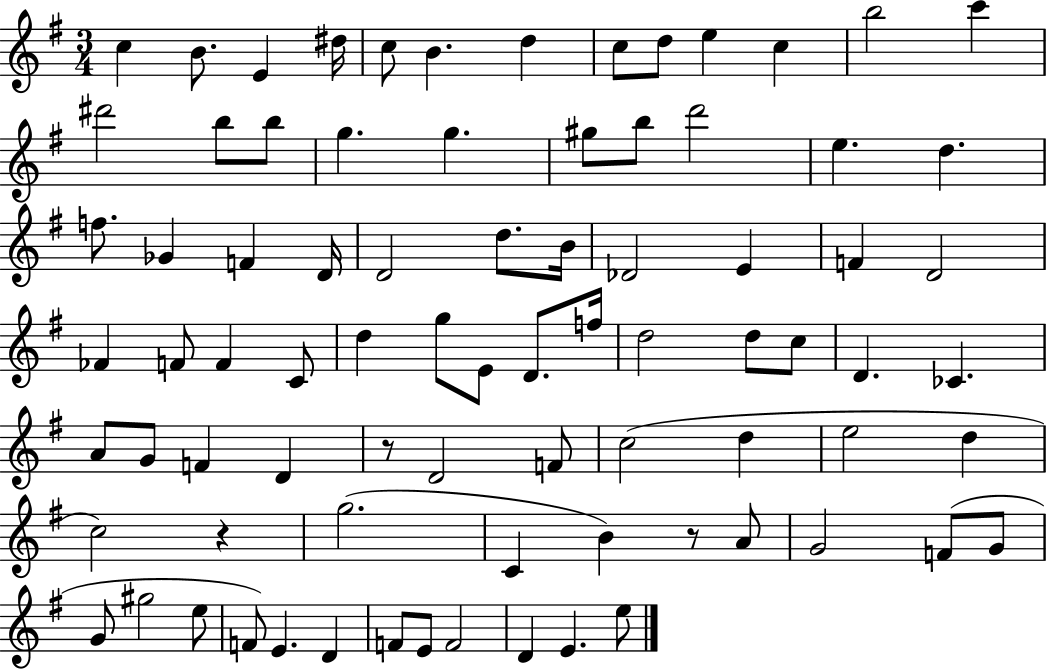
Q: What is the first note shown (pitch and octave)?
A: C5